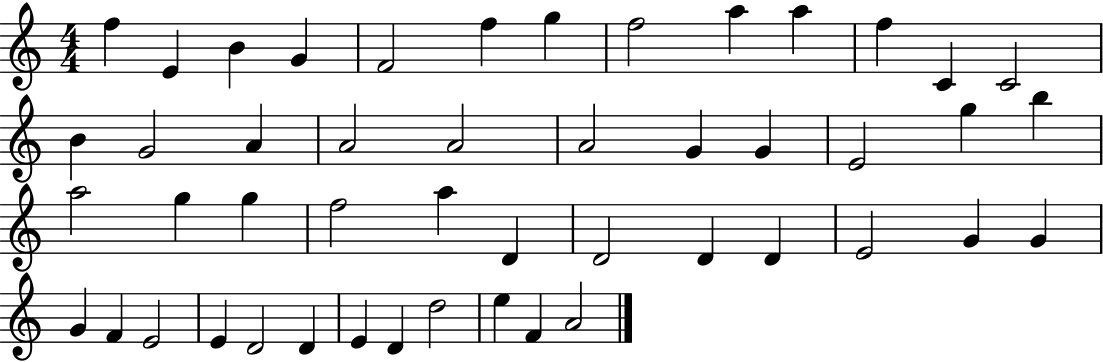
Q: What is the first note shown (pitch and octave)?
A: F5